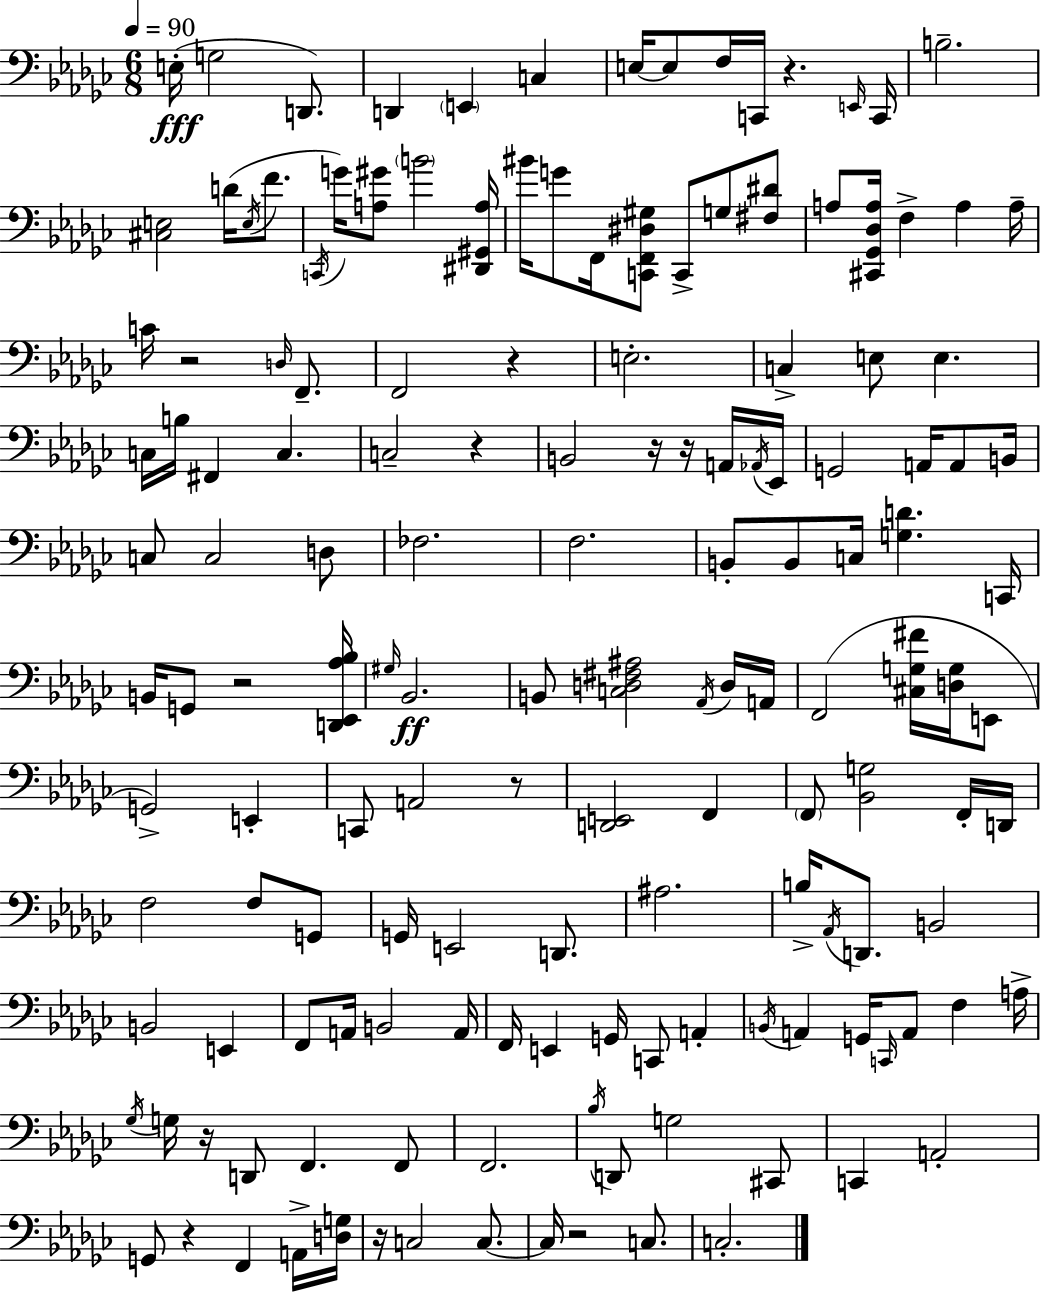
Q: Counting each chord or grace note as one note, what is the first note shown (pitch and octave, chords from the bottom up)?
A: E3